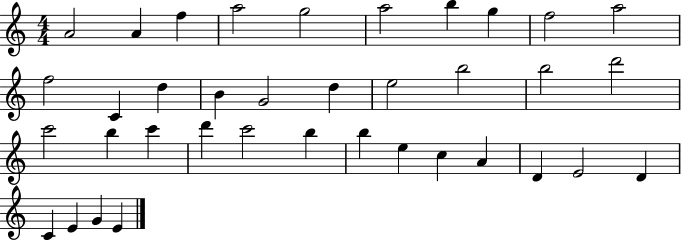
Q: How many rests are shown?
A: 0